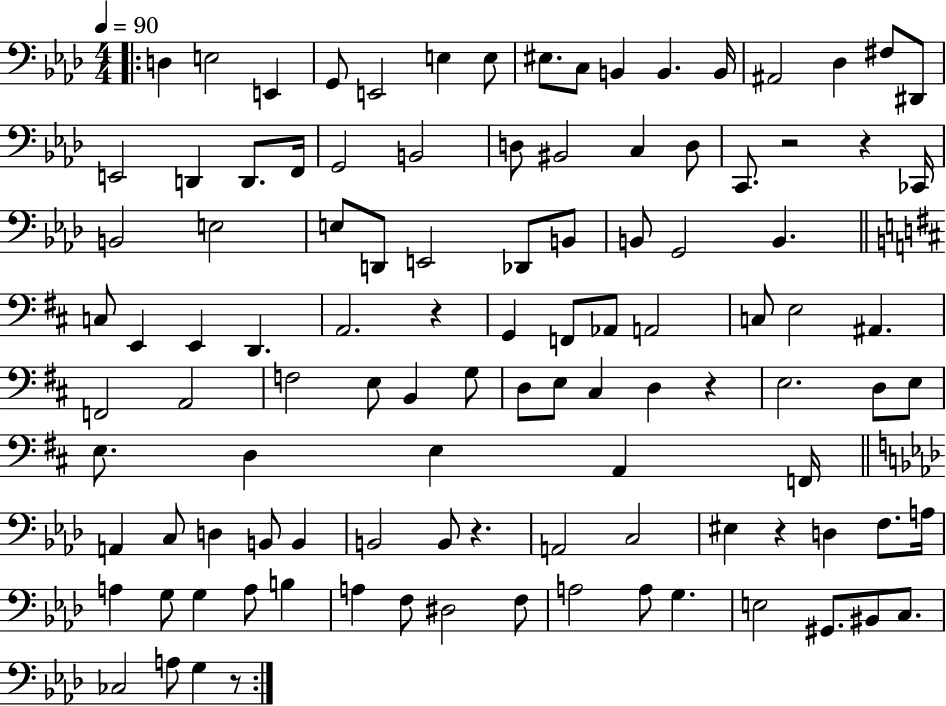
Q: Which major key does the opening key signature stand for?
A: Ab major